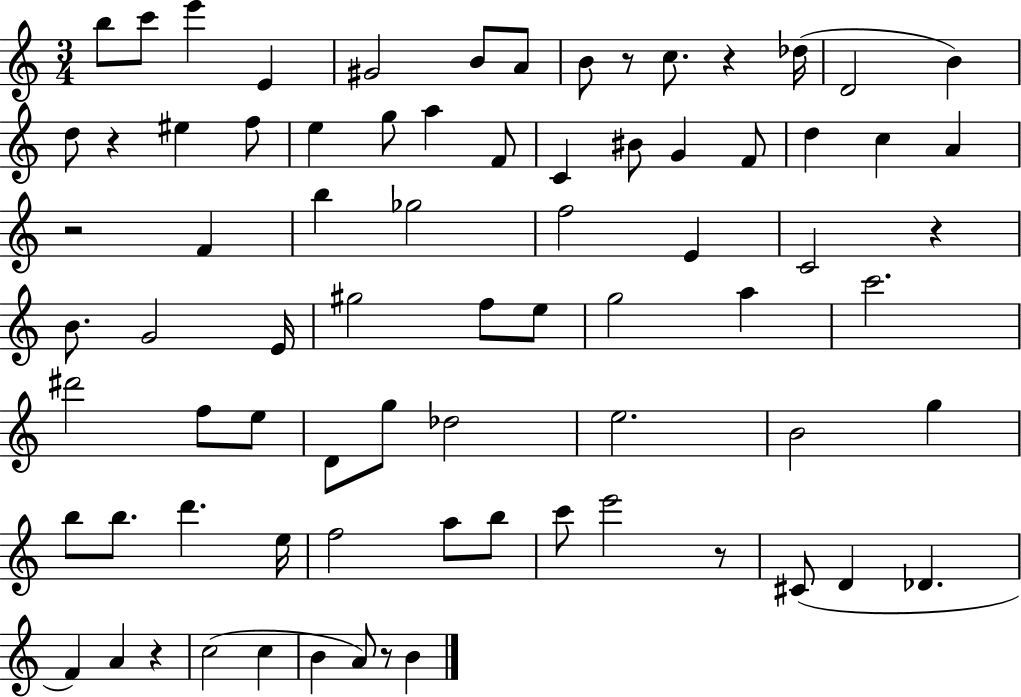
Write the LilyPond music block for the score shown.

{
  \clef treble
  \numericTimeSignature
  \time 3/4
  \key c \major
  b''8 c'''8 e'''4 e'4 | gis'2 b'8 a'8 | b'8 r8 c''8. r4 des''16( | d'2 b'4) | \break d''8 r4 eis''4 f''8 | e''4 g''8 a''4 f'8 | c'4 bis'8 g'4 f'8 | d''4 c''4 a'4 | \break r2 f'4 | b''4 ges''2 | f''2 e'4 | c'2 r4 | \break b'8. g'2 e'16 | gis''2 f''8 e''8 | g''2 a''4 | c'''2. | \break dis'''2 f''8 e''8 | d'8 g''8 des''2 | e''2. | b'2 g''4 | \break b''8 b''8. d'''4. e''16 | f''2 a''8 b''8 | c'''8 e'''2 r8 | cis'8( d'4 des'4. | \break f'4) a'4 r4 | c''2( c''4 | b'4 a'8) r8 b'4 | \bar "|."
}